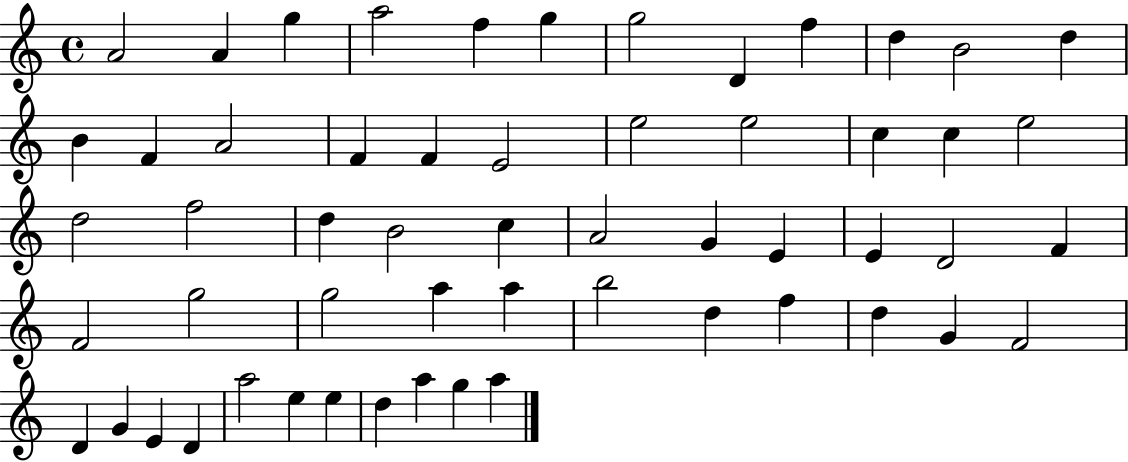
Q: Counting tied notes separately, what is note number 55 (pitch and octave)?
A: G5